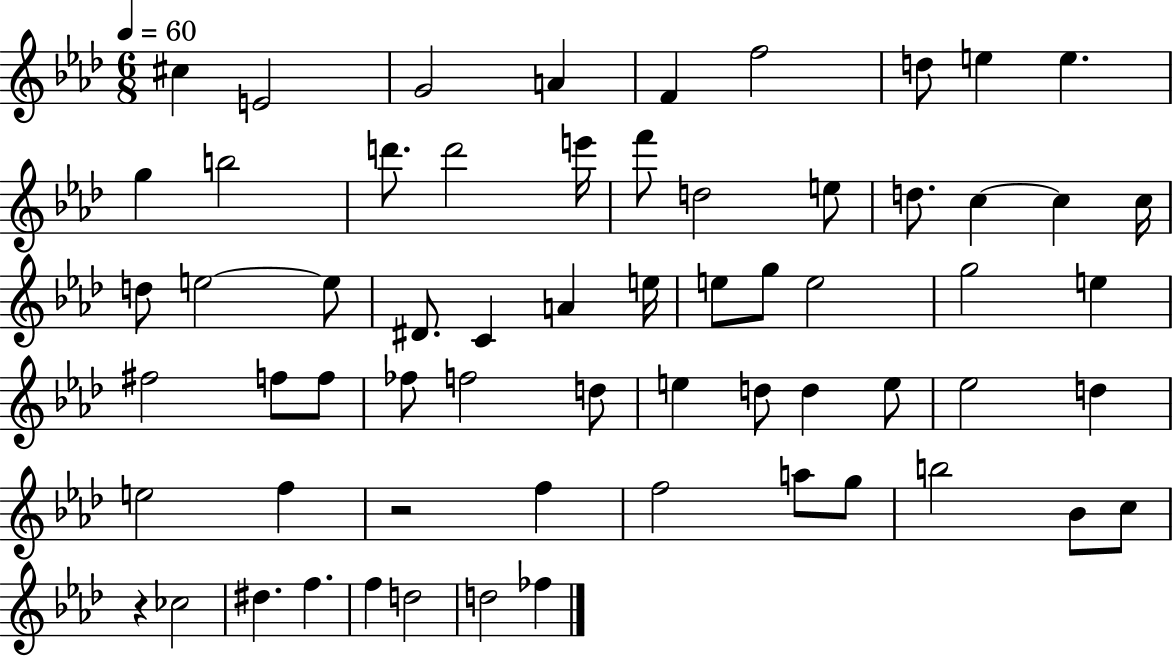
{
  \clef treble
  \numericTimeSignature
  \time 6/8
  \key aes \major
  \tempo 4 = 60
  cis''4 e'2 | g'2 a'4 | f'4 f''2 | d''8 e''4 e''4. | \break g''4 b''2 | d'''8. d'''2 e'''16 | f'''8 d''2 e''8 | d''8. c''4~ c''4 c''16 | \break d''8 e''2~ e''8 | dis'8. c'4 a'4 e''16 | e''8 g''8 e''2 | g''2 e''4 | \break fis''2 f''8 f''8 | fes''8 f''2 d''8 | e''4 d''8 d''4 e''8 | ees''2 d''4 | \break e''2 f''4 | r2 f''4 | f''2 a''8 g''8 | b''2 bes'8 c''8 | \break r4 ces''2 | dis''4. f''4. | f''4 d''2 | d''2 fes''4 | \break \bar "|."
}